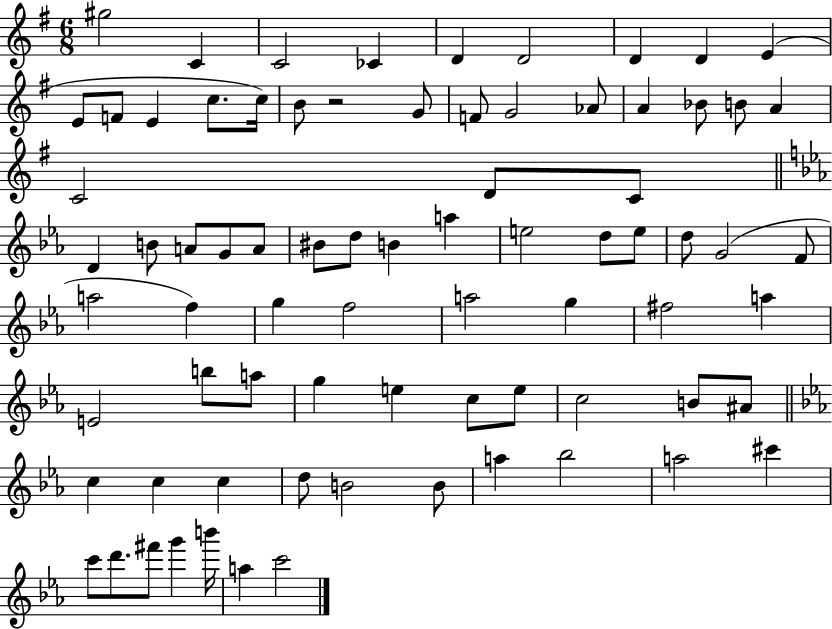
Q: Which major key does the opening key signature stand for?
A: G major